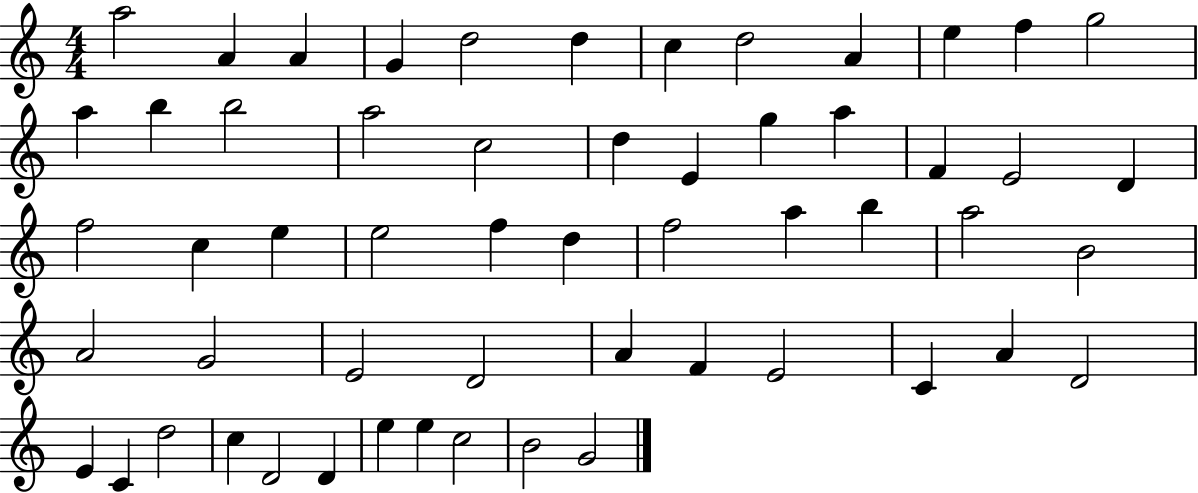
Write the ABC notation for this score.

X:1
T:
M:4/4
L:1/8
K:C
a4 A2 A2 | G2 d4 d2 | c2 d4 A2 | e2 f2 g4 |
a2 b2 b4 | a4 c4 | d2 E2 g2 a2 | F2 E4 D2 |
f4 c2 e2 | e4 f2 d2 | f4 a2 b2 | a4 B4 |
A4 G4 | E4 D4 | A2 F2 E4 | C2 A2 D4 |
E2 C2 d4 | c2 D4 D2 | e2 e2 c4 | B4 G4 |]